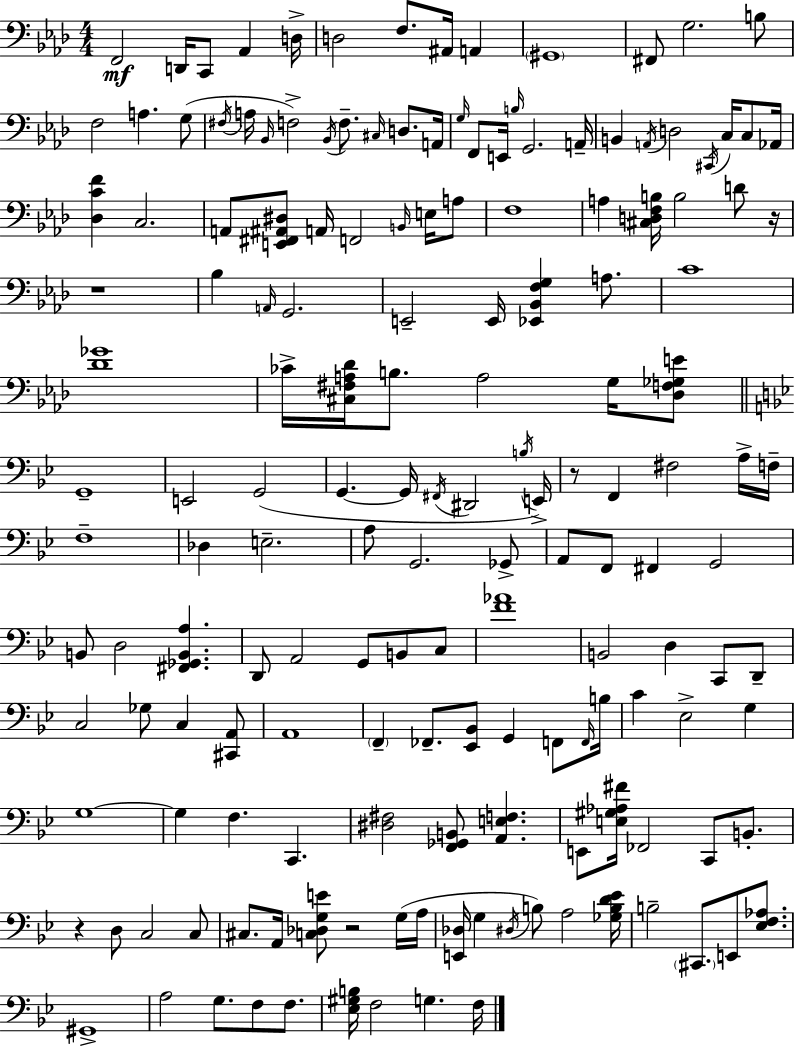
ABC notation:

X:1
T:
M:4/4
L:1/8
K:Ab clef=bass
!mf!F,,4 =D,,/2 C,, A,,2 !accent!=D,/2 | =D,4 F,3/2 ^A,,/2 =A,,2 | ^G,,8 | ^F,, G,6 =B, |
F,4 =A,3 (G, | {/^F,/2} =A,/2 {B,,/2} !accent!=F,4) {/B,,/2} !tenuto!=F,3/2 {^C,/2} =D,3/2 =A,,/2 | {G,/2} F,, =E,,/2 {=B,/2} G,,6 !tenuto!=A,,/2 | =B,,2 {/=A,,/2} =D,4 {/^C,,/2} =C,/2 =C, _A,,/2 |
[D,CF]2 C,6 | =A,, [=E,,^F,,^A,,^D,] =A,,/2 =F,,4 {=B,,/2} =E,/2 =A, | F,8 | =A,2 [^C,=D,F,=B,]/2 =B,4 =D z/2 |
z8 | B,2 {=A,,/2} G,,6 | !tenuto!=E,,4 =E,,/2 [_E,,B,,F,G,]2 =A,3/2 | C8 |
[D_G]8 | !accent!_C/2 [^C,^F,=A,D]/2 =B,3/2 =A,4 G,/2 [D,=F,_G,=E] ||
K:Bb clef=bass
!tenuto!G,,8 | =E,,4 (G,,4 | G,,3- G,,/2 {/^F,,/2} ^D,,4 {/=B,/2} !accent!=E,,/2) | z F,,2 ^F,4 !accent!A,/2 !tenuto!=F,/2 |
!tenuto!F,8 | _D,2 !tenuto!=E,6 | A, G,,6 !accent!_G,, | A,, F,, ^F,,2 G,,4 |
=B,, D,4 [^F,,_G,,=B,,A,]3 | D,, A,,4 G,, =B,, C, | [F_A]8 | =B,,4 D,2 C,, !tenuto!D,, |
C,4 _G, C,2 [^C,,A,,] | A,,8 | !tenuto!F,,2 !tenuto!_F,,3/2 [E,,B,,] G,,2 =F,, {=F,,/2} =B,/2 | C2 !accent!E,4 G,2 |
G,8- | G,2 F,3 C,,3 | [^D,^F,]4 [=F,,_G,,=B,,] [A,,=E,=F,]3 | =E,, [=E,^G,_A,^F]/2 _F,,4 C,, .=B,,3/2 |
z2 D, C,4 C, | ^C,3/2 A,,/2 [=C,_D,G,=E] z4 (G,/2 A,/2 | [=E,,_D,]/2 G,2 {/^D,/2} =B,) A,4 [_G,=B,=D_E]/2 | !tenuto!=B,4 ^C,,3/2 =E,, [_E,F,_A,]3/2 |
!accent!^G,,8 | A,4 G,3/2 F, F,3/2 | [E,^G,=B,]/2 F,4 =G,3 F,/2 |]